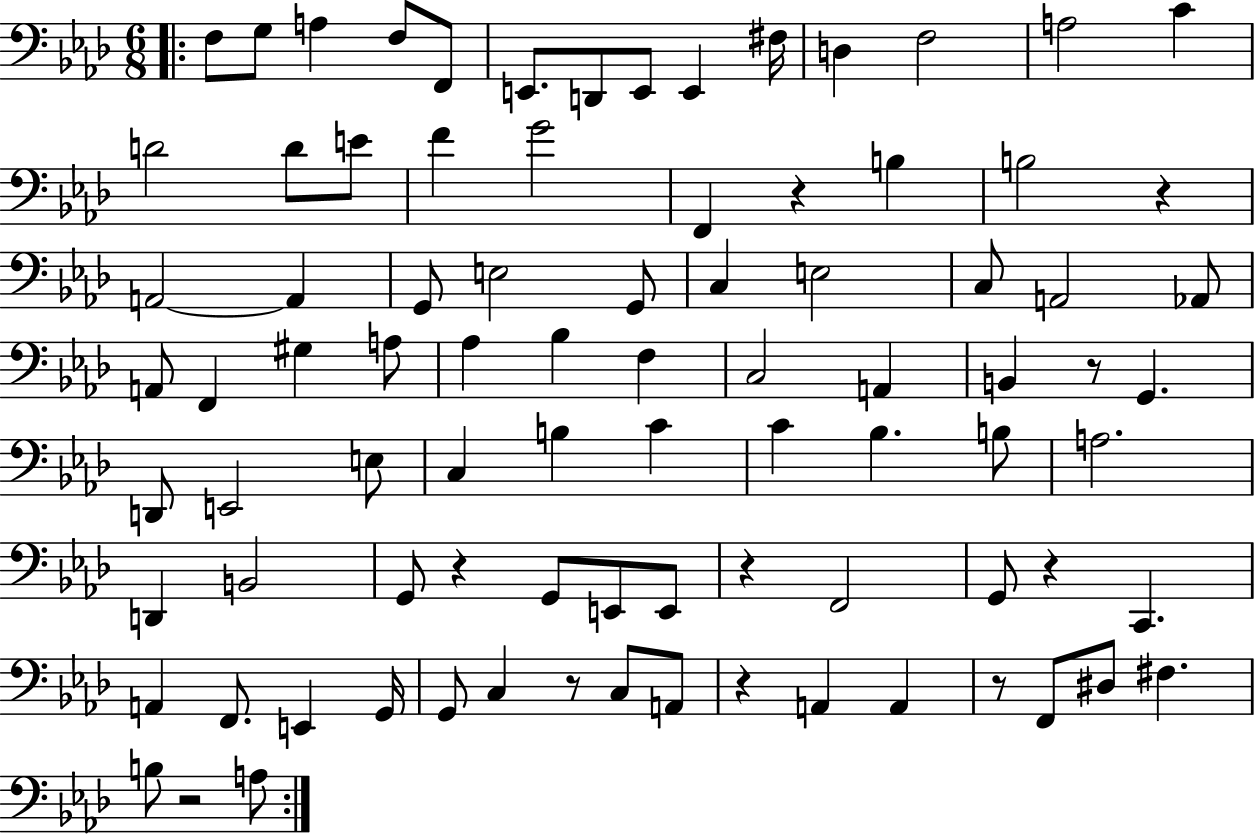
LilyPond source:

{
  \clef bass
  \numericTimeSignature
  \time 6/8
  \key aes \major
  \repeat volta 2 { \bar ".|:" f8 g8 a4 f8 f,8 | e,8. d,8 e,8 e,4 fis16 | d4 f2 | a2 c'4 | \break d'2 d'8 e'8 | f'4 g'2 | f,4 r4 b4 | b2 r4 | \break a,2~ a,4 | g,8 e2 g,8 | c4 e2 | c8 a,2 aes,8 | \break a,8 f,4 gis4 a8 | aes4 bes4 f4 | c2 a,4 | b,4 r8 g,4. | \break d,8 e,2 e8 | c4 b4 c'4 | c'4 bes4. b8 | a2. | \break d,4 b,2 | g,8 r4 g,8 e,8 e,8 | r4 f,2 | g,8 r4 c,4. | \break a,4 f,8. e,4 g,16 | g,8 c4 r8 c8 a,8 | r4 a,4 a,4 | r8 f,8 dis8 fis4. | \break b8 r2 a8 | }
}